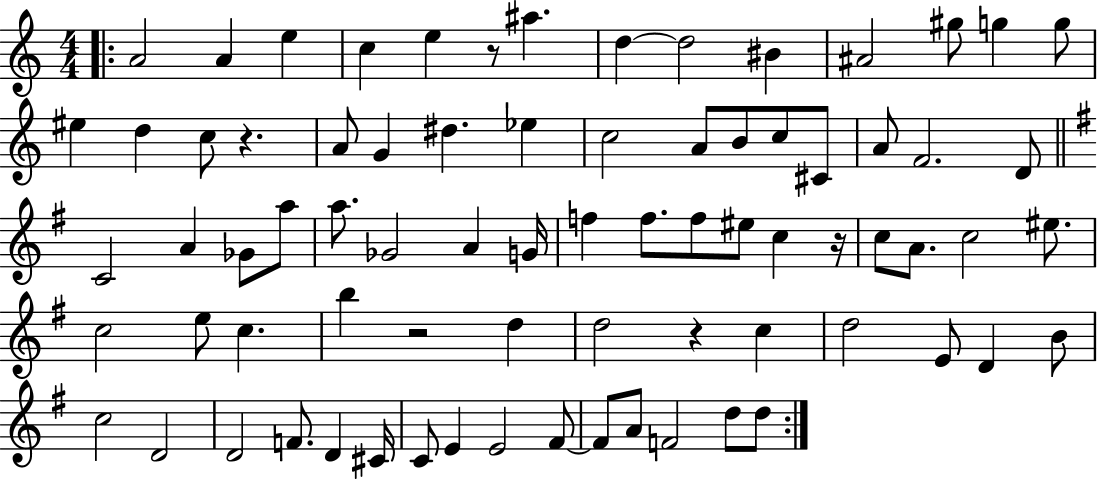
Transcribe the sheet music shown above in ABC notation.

X:1
T:
M:4/4
L:1/8
K:C
|: A4 A2 e2 | c2 e2 z ^a3 | d2- d4 ^B2 | ^A4 ^g =g2 =g |
^e2 d2 c z3 | A G2 ^d3 _e2 | c4 A B c ^C | A F6 D ||
K:G
C4 A2 _G a | a3/2 _G4 A2 =G/2 | =f2 =f3/2 =f ^e c2 z/2 | c A3/2 c4 ^e3/2 |
c4 e c3 | b2 z4 d2 | d4 z2 c2 | d4 E D2 B |
c4 D4 | D4 =F3/2 D2 ^C/2 | C E2 E4 F- | F A =F4 d d :|